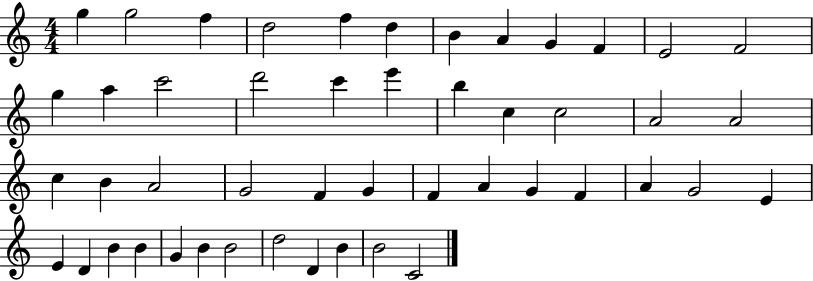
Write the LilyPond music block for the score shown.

{
  \clef treble
  \numericTimeSignature
  \time 4/4
  \key c \major
  g''4 g''2 f''4 | d''2 f''4 d''4 | b'4 a'4 g'4 f'4 | e'2 f'2 | \break g''4 a''4 c'''2 | d'''2 c'''4 e'''4 | b''4 c''4 c''2 | a'2 a'2 | \break c''4 b'4 a'2 | g'2 f'4 g'4 | f'4 a'4 g'4 f'4 | a'4 g'2 e'4 | \break e'4 d'4 b'4 b'4 | g'4 b'4 b'2 | d''2 d'4 b'4 | b'2 c'2 | \break \bar "|."
}